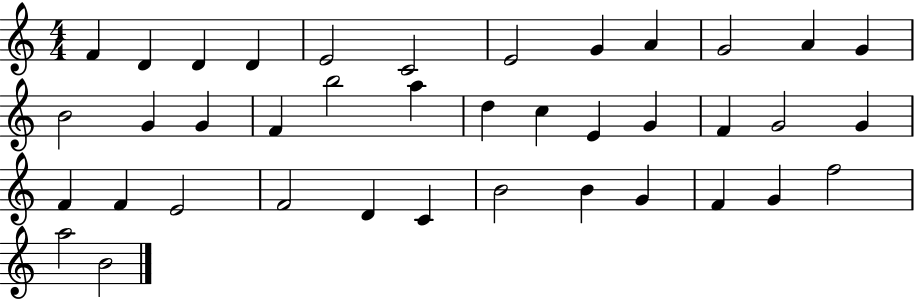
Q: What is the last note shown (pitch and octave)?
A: B4